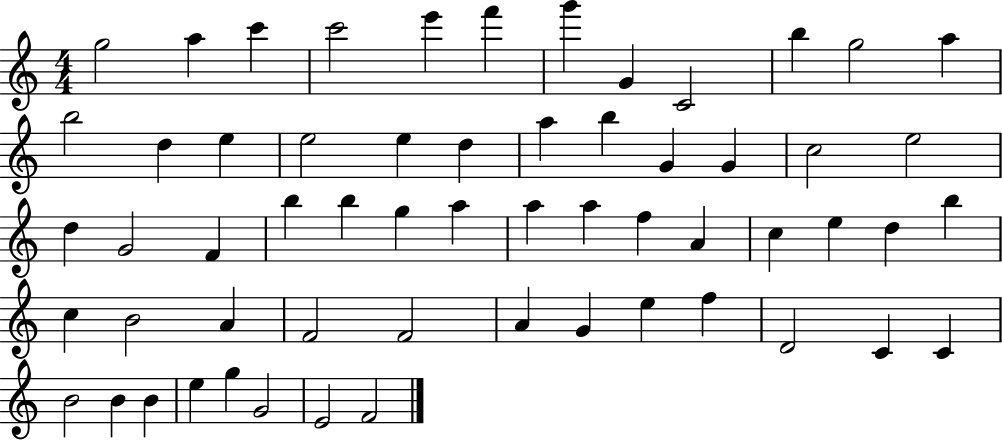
G5/h A5/q C6/q C6/h E6/q F6/q G6/q G4/q C4/h B5/q G5/h A5/q B5/h D5/q E5/q E5/h E5/q D5/q A5/q B5/q G4/q G4/q C5/h E5/h D5/q G4/h F4/q B5/q B5/q G5/q A5/q A5/q A5/q F5/q A4/q C5/q E5/q D5/q B5/q C5/q B4/h A4/q F4/h F4/h A4/q G4/q E5/q F5/q D4/h C4/q C4/q B4/h B4/q B4/q E5/q G5/q G4/h E4/h F4/h